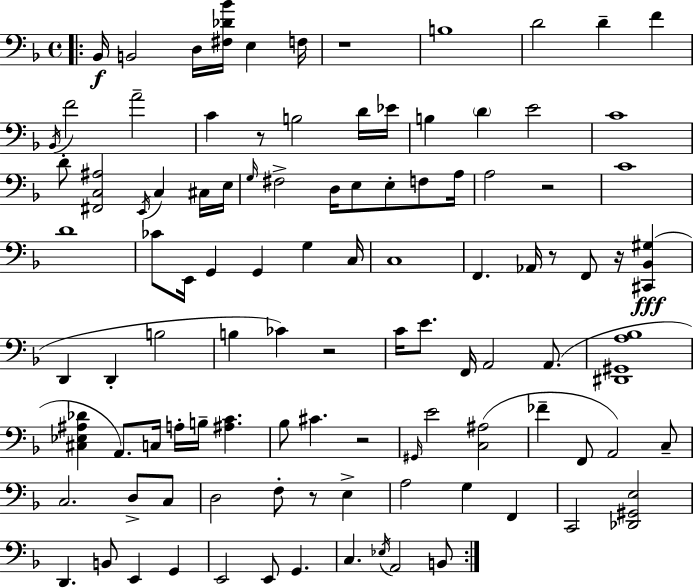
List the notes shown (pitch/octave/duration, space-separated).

Bb2/s B2/h D3/s [F#3,Db4,Bb4]/s E3/q F3/s R/w B3/w D4/h D4/q F4/q {Bb2/s} F4/h A4/h C4/q R/e B3/h D4/s Eb4/s B3/q D4/q E4/h C4/w D4/e [F#2,C3,A#3]/h {E2/s} C3/q C#3/s E3/s {G3/s} F#3/h D3/s E3/e E3/e F3/e A3/s A3/h R/h C4/w D4/w Cb4/e E2/s G2/q G2/q G3/q C3/s C3/w F2/q. Ab2/s R/e F2/e R/s [C#2,Bb2,G#3]/q D2/q D2/q B3/h B3/q Cb4/q R/h C4/s E4/e. F2/s A2/h A2/e. [D#2,G#2,A3,Bb3]/w [C#3,Eb3,A#3,Db4]/q A2/e. C3/s A3/s B3/s [A#3,C4]/q. Bb3/e C#4/q. R/h {G#2/s} E4/h [C3,A#3]/h Fb4/q F2/e A2/h C3/e C3/h. D3/e C3/e D3/h F3/e R/e E3/q A3/h G3/q F2/q C2/h [Db2,G#2,E3]/h D2/q. B2/e E2/q G2/q E2/h E2/e G2/q. C3/q. {Eb3/s} A2/h B2/e